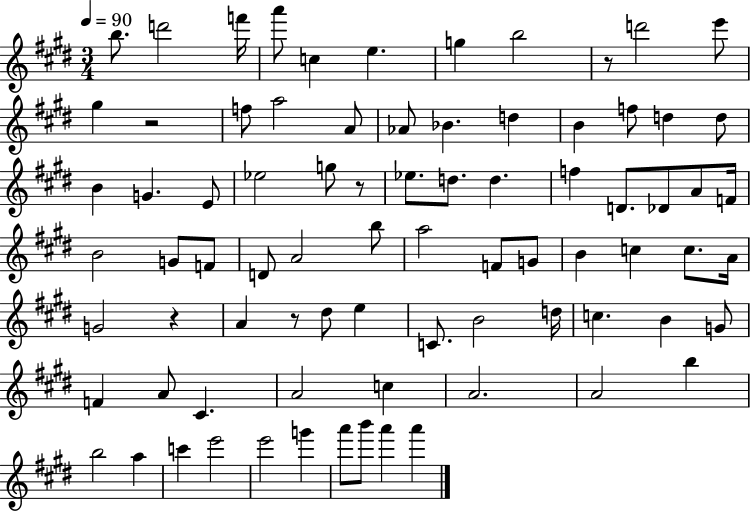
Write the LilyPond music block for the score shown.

{
  \clef treble
  \numericTimeSignature
  \time 3/4
  \key e \major
  \tempo 4 = 90
  b''8. d'''2 f'''16 | a'''8 c''4 e''4. | g''4 b''2 | r8 d'''2 e'''8 | \break gis''4 r2 | f''8 a''2 a'8 | aes'8 bes'4. d''4 | b'4 f''8 d''4 d''8 | \break b'4 g'4. e'8 | ees''2 g''8 r8 | ees''8. d''8. d''4. | f''4 d'8. des'8 a'8 f'16 | \break b'2 g'8 f'8 | d'8 a'2 b''8 | a''2 f'8 g'8 | b'4 c''4 c''8. a'16 | \break g'2 r4 | a'4 r8 dis''8 e''4 | c'8. b'2 d''16 | c''4. b'4 g'8 | \break f'4 a'8 cis'4. | a'2 c''4 | a'2. | a'2 b''4 | \break b''2 a''4 | c'''4 e'''2 | e'''2 g'''4 | a'''8 b'''8 a'''4 a'''4 | \break \bar "|."
}